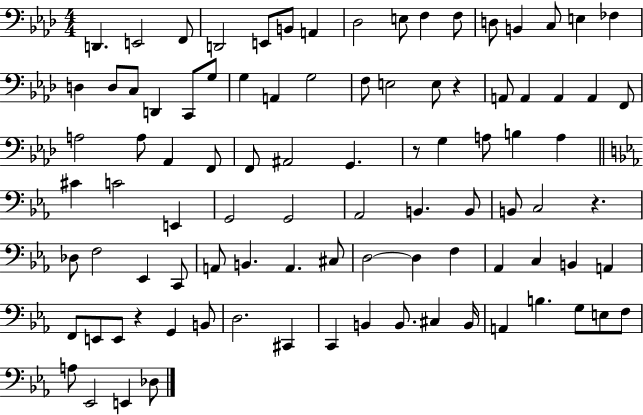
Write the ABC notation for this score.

X:1
T:
M:4/4
L:1/8
K:Ab clef=bass
=D,,3 =E,,4 F,, | =D,,4 =E,, =B,, =A,,2 | D,4 =E, F,2 F, | =D, =B,,2 C, =E,2 _F,2 |
=D,2 =D, C, =D,,2 C,, G, | G,2 =A,,2 G,4 | F, =E,4 =E, z2 | =A,, =A,,2 =A,,2 =A,,2 F,, |
=A,4 =A, _A,,2 F,, | F,, ^A,,4 G,,3 | z G,2 =A, =B,2 =A,2 ||
K:Eb clef=bass
^C2 =C4 =E,,2 | G,,4 G,,4 | A,,4 =B,,3 =B,, | =B,, C,4 z3 |
_D, F,4 E,,2 C,, | =A,, =B,,3 =A,,3 ^C, | D,4- D,2 F,2 | A,,2 C,2 =B,,2 =A,,2 |
F,, =E,, =E,, z2 G,,2 =B,, | D,6 ^C,,2 | C,,2 =B,,2 =B,,3/2 ^C,2 =B,,/2 | =A,,2 =B,3 G, =E, F, |
=A, E,,4 =E,,2 _D, |]